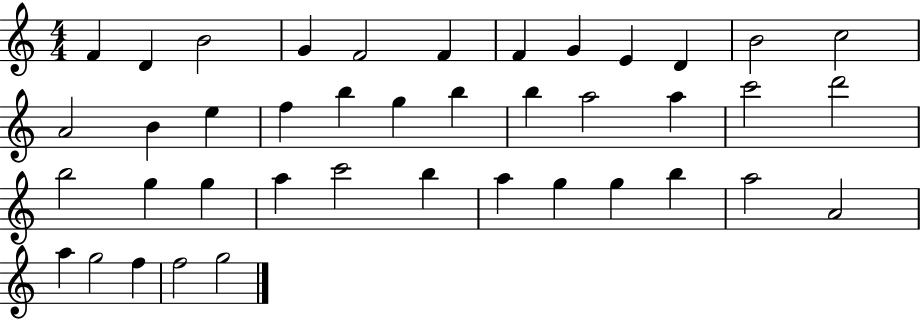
F4/q D4/q B4/h G4/q F4/h F4/q F4/q G4/q E4/q D4/q B4/h C5/h A4/h B4/q E5/q F5/q B5/q G5/q B5/q B5/q A5/h A5/q C6/h D6/h B5/h G5/q G5/q A5/q C6/h B5/q A5/q G5/q G5/q B5/q A5/h A4/h A5/q G5/h F5/q F5/h G5/h